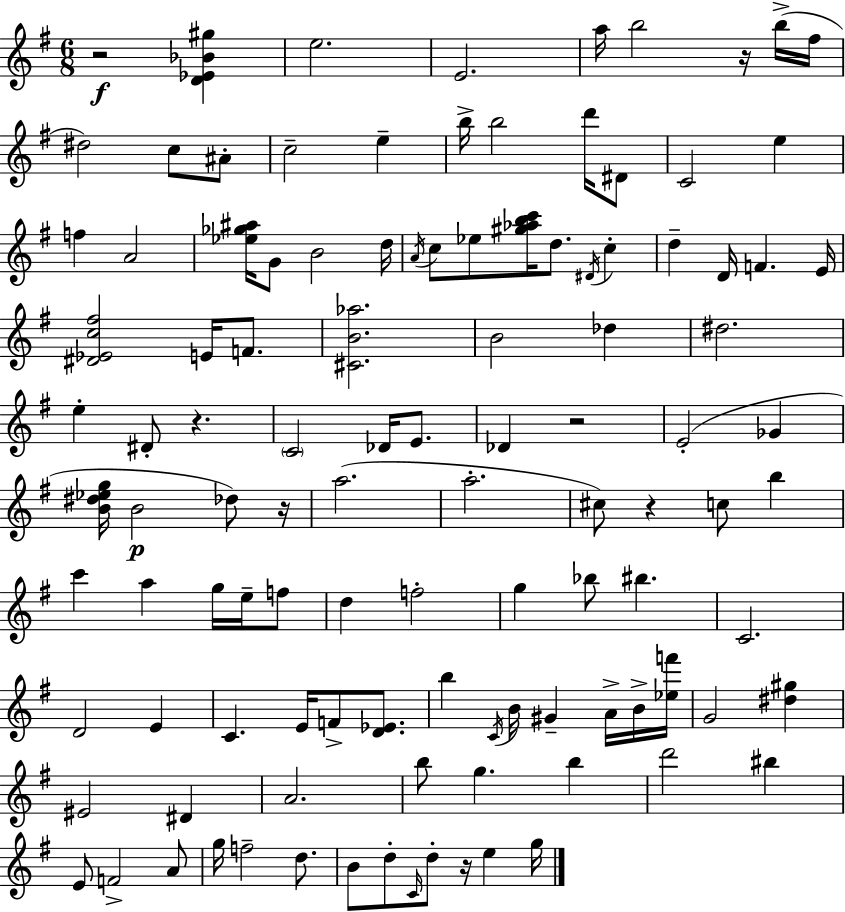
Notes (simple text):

R/h [D4,Eb4,Bb4,G#5]/q E5/h. E4/h. A5/s B5/h R/s B5/s F#5/s D#5/h C5/e A#4/e C5/h E5/q B5/s B5/h D6/s D#4/e C4/h E5/q F5/q A4/h [Eb5,Gb5,A#5]/s G4/e B4/h D5/s {A4/s} C5/e Eb5/e [G#5,Ab5,B5,C6]/s D5/e. {D#4/s} C5/q D5/q D4/s F4/q. E4/s [D#4,Eb4,C5,F#5]/h E4/s F4/e. [C#4,B4,Ab5]/h. B4/h Db5/q D#5/h. E5/q D#4/e R/q. C4/h Db4/s E4/e. Db4/q R/h E4/h Gb4/q [B4,D#5,Eb5,G5]/s B4/h Db5/e R/s A5/h. A5/h. C#5/e R/q C5/e B5/q C6/q A5/q G5/s E5/s F5/e D5/q F5/h G5/q Bb5/e B#5/q. C4/h. D4/h E4/q C4/q. E4/s F4/e [D4,Eb4]/e. B5/q {C4/s} B4/s G#4/q A4/s B4/s [Eb5,F6]/s G4/h [D#5,G#5]/q E#4/h D#4/q A4/h. B5/e G5/q. B5/q D6/h B#5/q E4/e F4/h A4/e G5/s F5/h D5/e. B4/e D5/e {C4/s} D5/e R/s E5/q G5/s